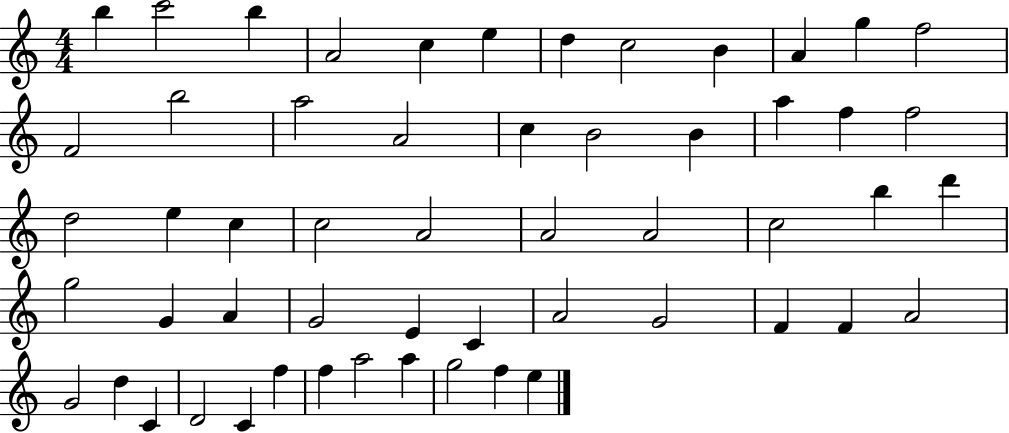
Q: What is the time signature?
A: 4/4